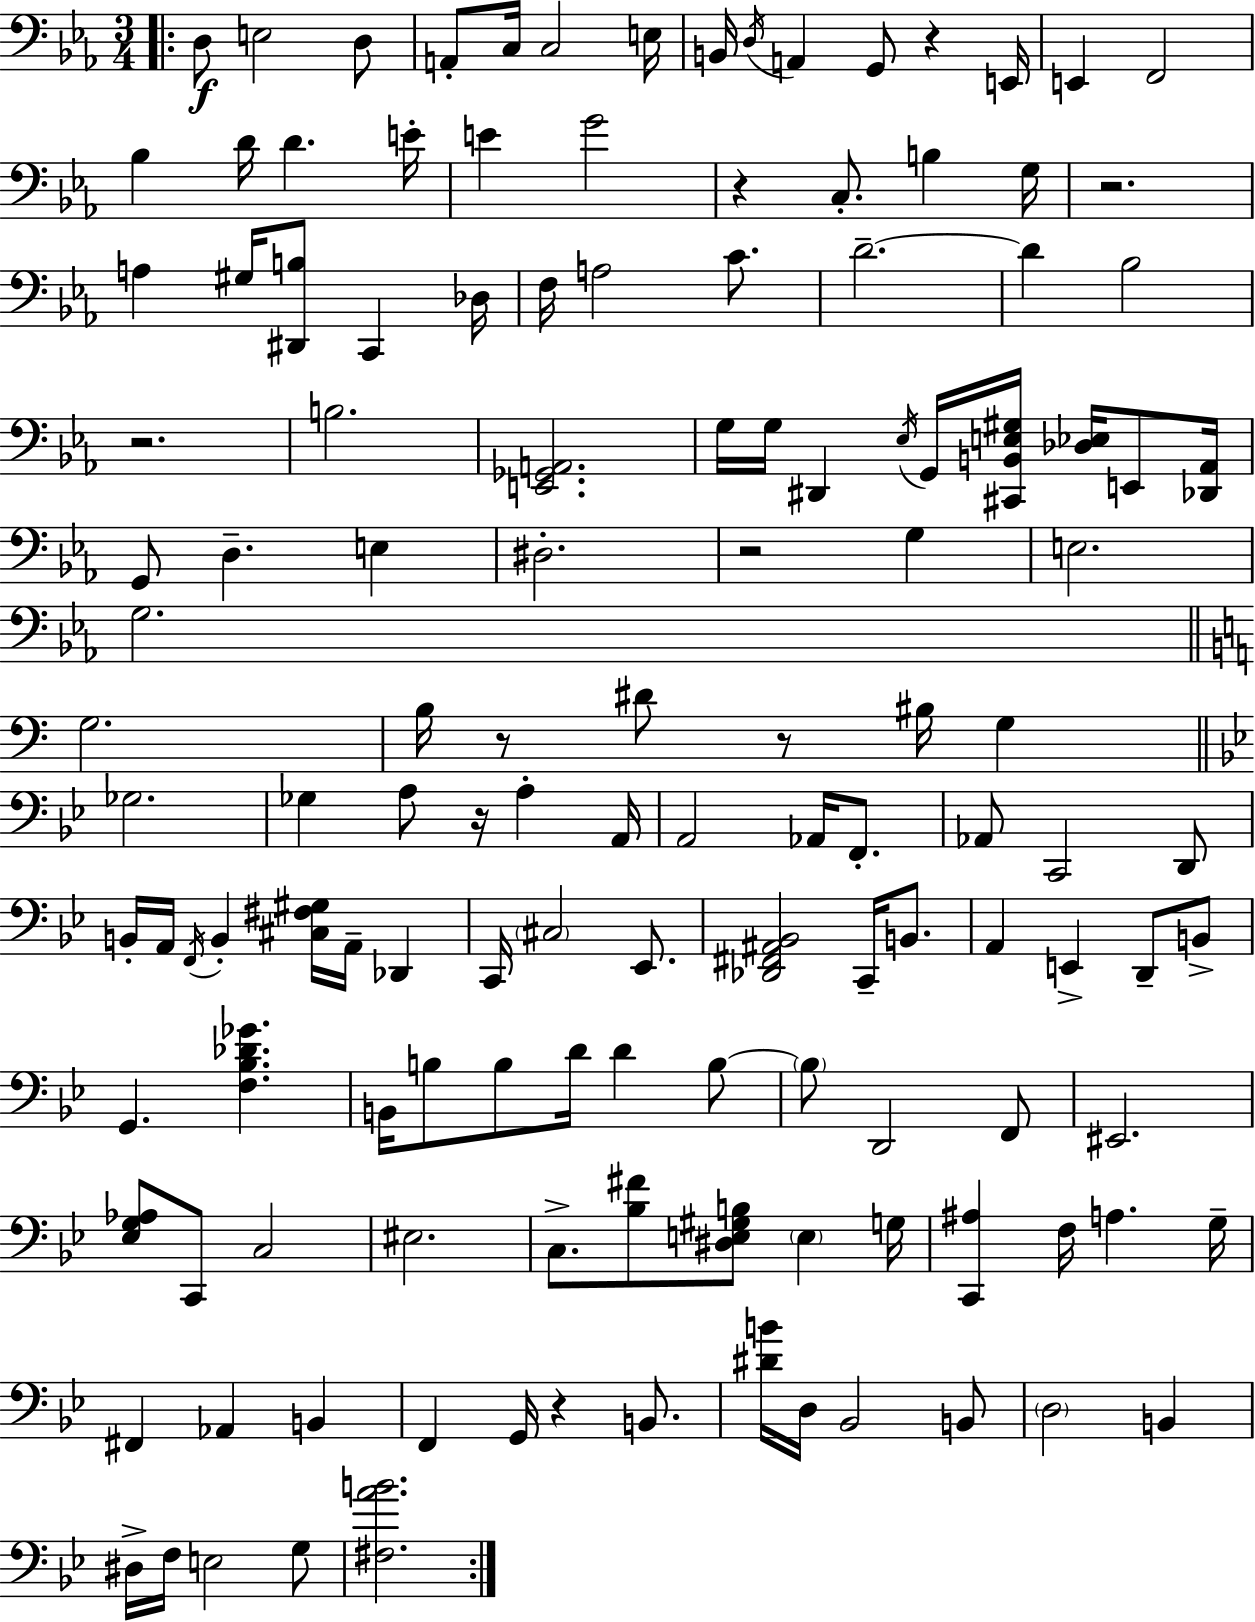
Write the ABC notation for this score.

X:1
T:
M:3/4
L:1/8
K:Cm clef=bass
|: !f!D, =E,4 D, | .=A,, C,/2 C,4 =E,/2 | =B,,/2 {/D,/2} =A,,2 G,, z2 =E,,/2 | =E,,2 F,,4 |
B,2 D/2 D3 .=E/2 | =E2 G4 | z2 .C,3/2 =B,2 G,/2 | z6 |
=A,2 ^G,/2 [^D,,=B,] C,,2 _D,/2 | F,/2 =A,4 C3/2 | !tenuto!D6- | D2 B,4 |
z6 | =B,6 | [=E,,_G,,=A,,]6 | G,/2 G,/2 ^D,,2 {/E,/2} G,,/2 [^C,,=B,,=E,^G,]/2 [_D,_E,]/2 =E,, [_D,,A,,]/2 |
G,, !tenuto!D,3 =E,2 | .^D,6 | z4 G,2 | =E,6 |
G,6 ||
K:C clef=bass
G,6 | B,/2 z ^D z ^B,/2 G,2 ||
K:Bb clef=bass
_G,6 | _G,2 A, z/2 .A,2 A,,/2 | A,,4 _A,,/2 .F,,3/2 | _A,, C,,4 D,, |
.=B,,/2 A,,/2 {/F,,/2} .=B,,2 [^C,^F,^G,]/2 !tenuto!A,,/2 _D,,2 | C,,/2 ^C,4 E,,3/2 | [_D,,^F,,^A,,B,,]4 !tenuto!C,,/2 =B,,3/2 | A,,2 !accent!=E,,2 !tenuto!D,, !accent!=B,, |
G,,3 [F,B,_D_G]3 | =B,,/2 =B, =B, D/2 D2 =B,- | =B, D,,4 F,, | ^E,,6 |
[E,G,_A,] C,, C,4 | ^E,6 | !accent!C,3/2 [B,^F] [^D,=E,^G,=B,] =E,2 =G,/2 | [C,,^A,]2 F,/2 =A,3 !tenuto!G,/2 |
^F,,2 _A,,2 =B,,2 | F,,2 G,,/2 z2 =B,,3/2 | [^D=B]/2 =D,/2 _B,,4 =B,, | D,4 =B,,2 |
!accent!^D,/2 F,/2 =E,4 G, | [^F,A=B]6 :|